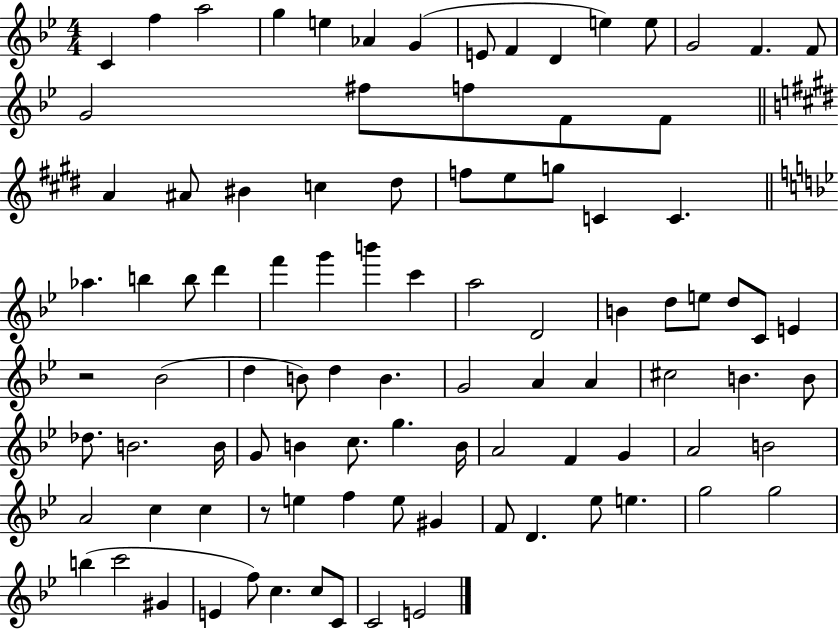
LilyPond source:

{
  \clef treble
  \numericTimeSignature
  \time 4/4
  \key bes \major
  c'4 f''4 a''2 | g''4 e''4 aes'4 g'4( | e'8 f'4 d'4 e''4) e''8 | g'2 f'4. f'8 | \break g'2 fis''8 f''8 f'8 f'8 | \bar "||" \break \key e \major a'4 ais'8 bis'4 c''4 dis''8 | f''8 e''8 g''8 c'4 c'4. | \bar "||" \break \key g \minor aes''4. b''4 b''8 d'''4 | f'''4 g'''4 b'''4 c'''4 | a''2 d'2 | b'4 d''8 e''8 d''8 c'8 e'4 | \break r2 bes'2( | d''4 b'8) d''4 b'4. | g'2 a'4 a'4 | cis''2 b'4. b'8 | \break des''8. b'2. b'16 | g'8 b'4 c''8. g''4. b'16 | a'2 f'4 g'4 | a'2 b'2 | \break a'2 c''4 c''4 | r8 e''4 f''4 e''8 gis'4 | f'8 d'4. ees''8 e''4. | g''2 g''2 | \break b''4( c'''2 gis'4 | e'4 f''8) c''4. c''8 c'8 | c'2 e'2 | \bar "|."
}